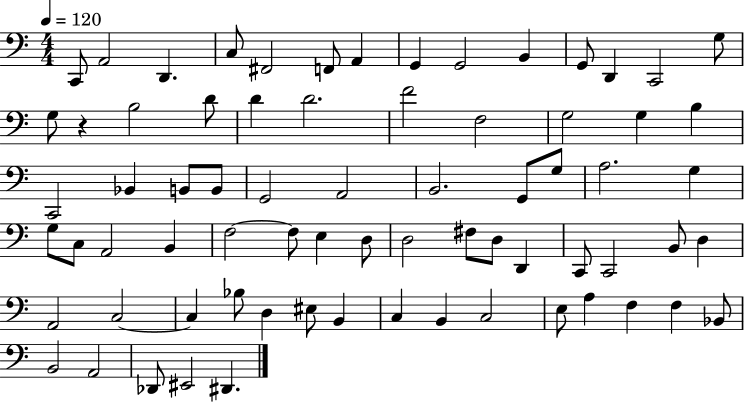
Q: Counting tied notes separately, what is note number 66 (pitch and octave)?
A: Bb2